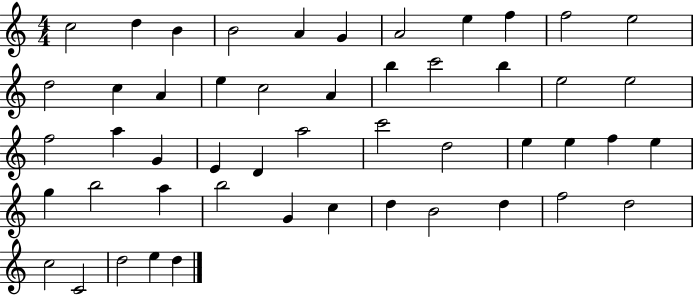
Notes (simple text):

C5/h D5/q B4/q B4/h A4/q G4/q A4/h E5/q F5/q F5/h E5/h D5/h C5/q A4/q E5/q C5/h A4/q B5/q C6/h B5/q E5/h E5/h F5/h A5/q G4/q E4/q D4/q A5/h C6/h D5/h E5/q E5/q F5/q E5/q G5/q B5/h A5/q B5/h G4/q C5/q D5/q B4/h D5/q F5/h D5/h C5/h C4/h D5/h E5/q D5/q